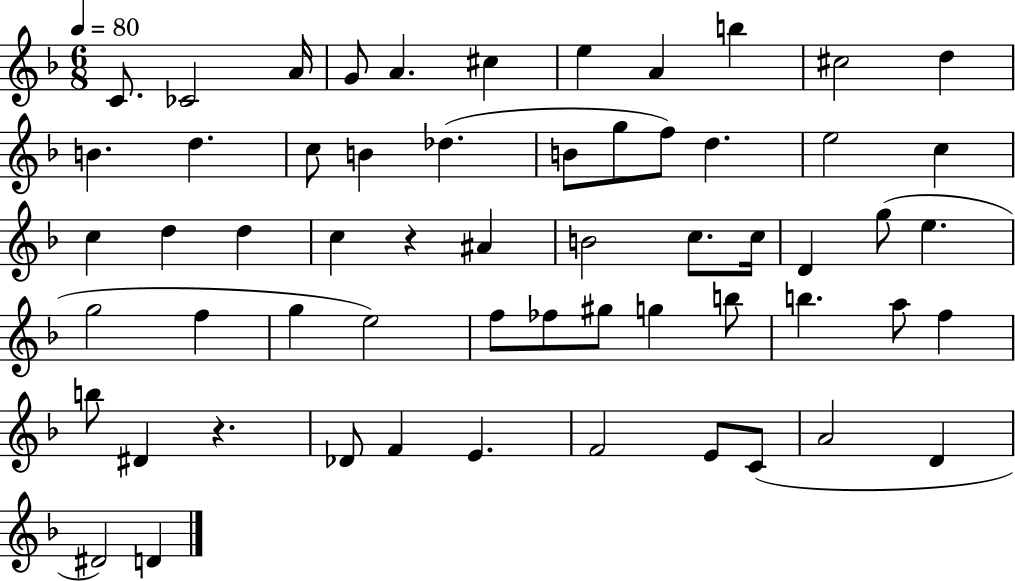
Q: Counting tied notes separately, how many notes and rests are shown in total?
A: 59